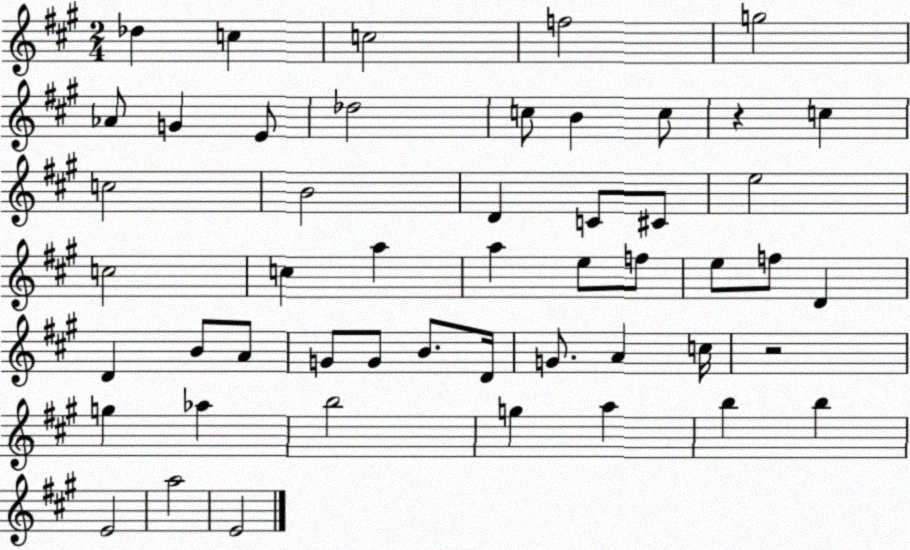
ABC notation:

X:1
T:
M:2/4
L:1/8
K:A
_d2 =c2 | =c4 | =f4 | =g4 |
_A =G2 E | _d4 | =c B2 =c | z2 =c2 |
=c4 | B4 | D2 =C ^C | e4 |
=c4 | =c2 a2 | a2 e =f | e =f D2 |
D2 B A | =G =G B3/2 D/2 | =G3/2 A2 =c/2 | z4 |
=g2 _a2 | b4 | =g2 a2 | b2 b2 |
E4 | a4 | E4 |]